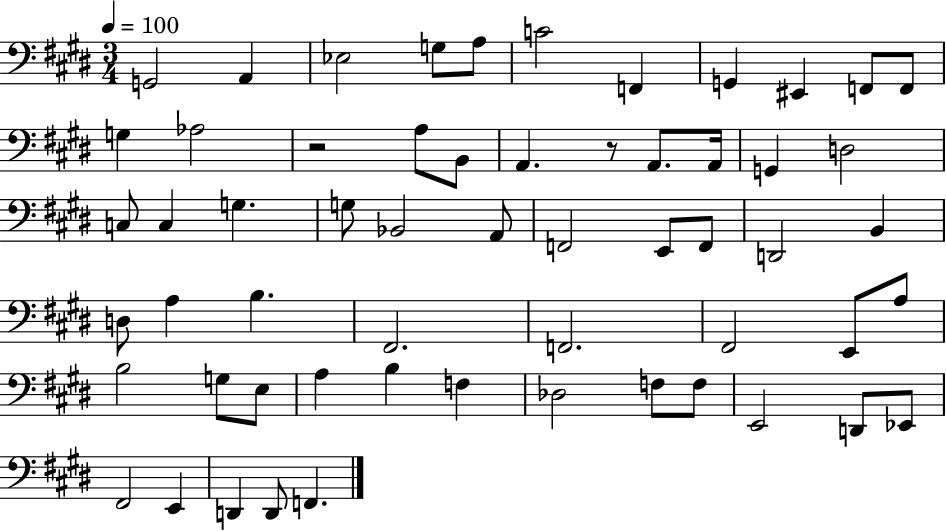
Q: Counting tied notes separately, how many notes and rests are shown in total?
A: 58